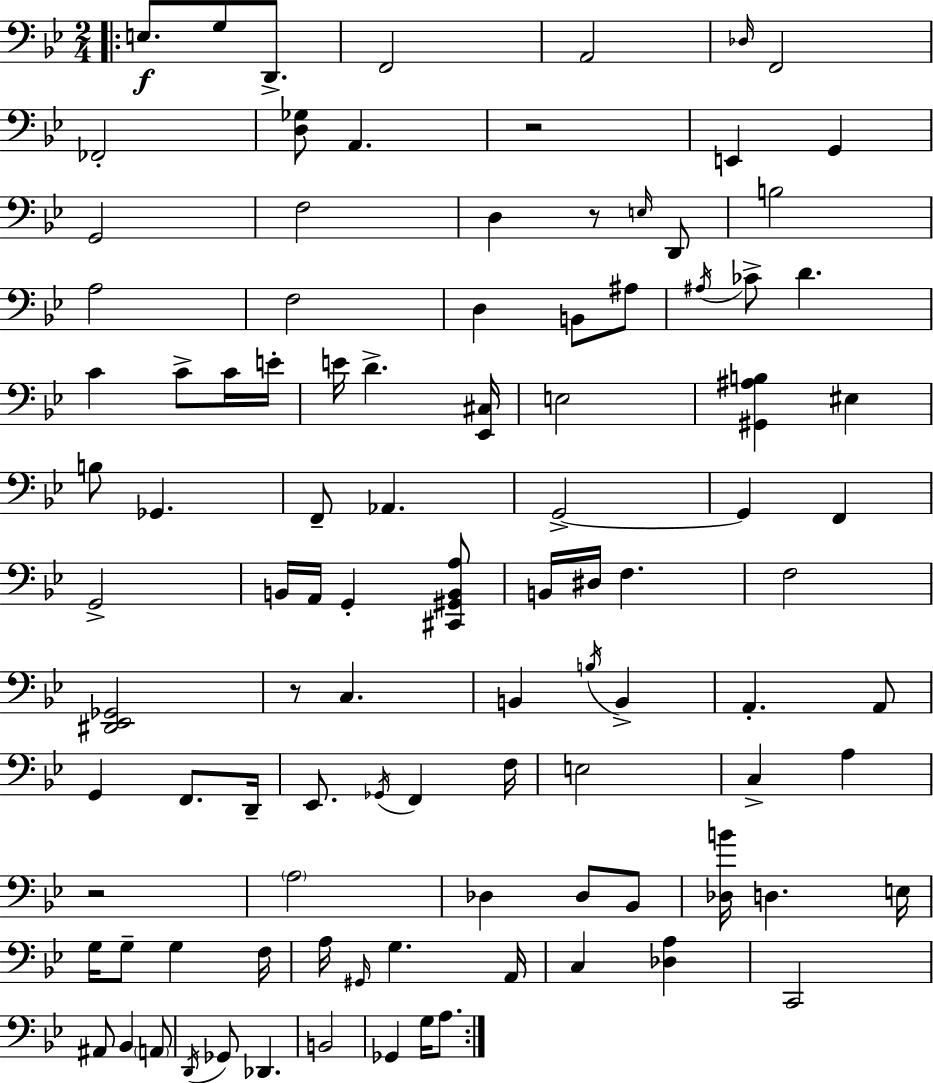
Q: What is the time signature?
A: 2/4